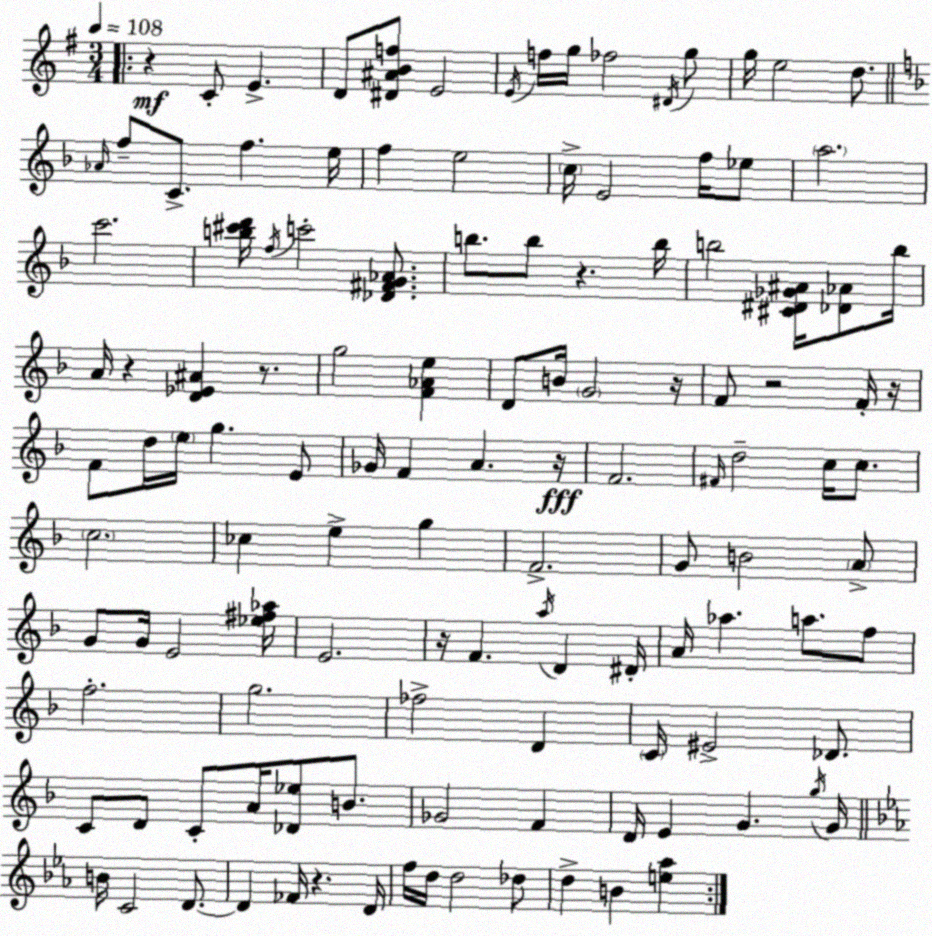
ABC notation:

X:1
T:
M:3/4
L:1/8
Q:1/4=108
K:Em
|: !mf!z2 .C !accent!E3 | D [^D^AB=f] E4 | {/E/2} =f/2 g/2 _f4 {/^D/2} g | g/2 e4 d3/2 ||
K:Dm
{_A/2} !tenuto!f !accent!C3/2 f3 e/2 | f2 e4 | !accent!c/2 E4 f/2 _e | a6 |
c'6 | [=b^c'd']/2 {/f/2} .=c'4 [_D^FG_A]3/2 | =b3/2 =b z3 =b/2 | =b4 [^C^D_G^A]/2 [_D_A] =b/2 |
A/2 z2 [D_E^A]2 z3/2 | g4 [F_Ae]2 | D =B/2 G4 z/2 | F z4 .F/2 z/2 |
F d/2 e/2 g3 E | _G/2 F2 A3 !fff!z/2 | F6 | {^F/2} !tenuto!d4 c/2 c3/2 |
c6 | _c2 !accent!e2 g2 | !accent!F6 | G =B4 !accent!A |
G G/2 E4 [_e^f_a]/2 | E6 | z/2 F3 {/a/2} D2 .^D/2 | A/2 _a3 =a3/2 f |
.f6 | g6 | !accent!_f4 D2 | C/2 !accent!^E4 _D3/2 |
C D .C A/2 [_D_e] =B3/2 | _G4 F2 | D/2 E2 G3 {/g/2} G/2 ||
K:Eb
=B/2 C4 D3/2- | D2 _F/2 z3 D/2 | f/2 d/2 d4 _d | !accent!d2 =B2 [=ea]2 :|